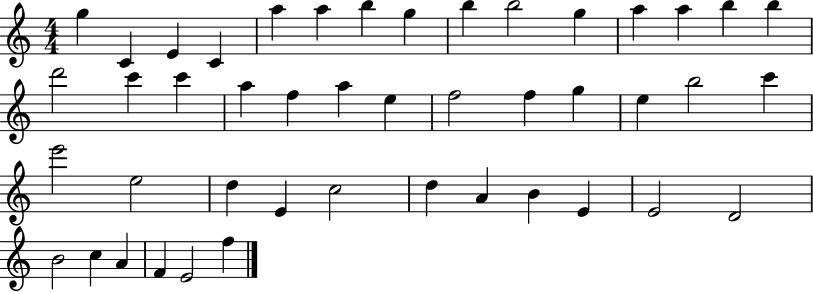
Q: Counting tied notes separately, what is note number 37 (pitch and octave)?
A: E4